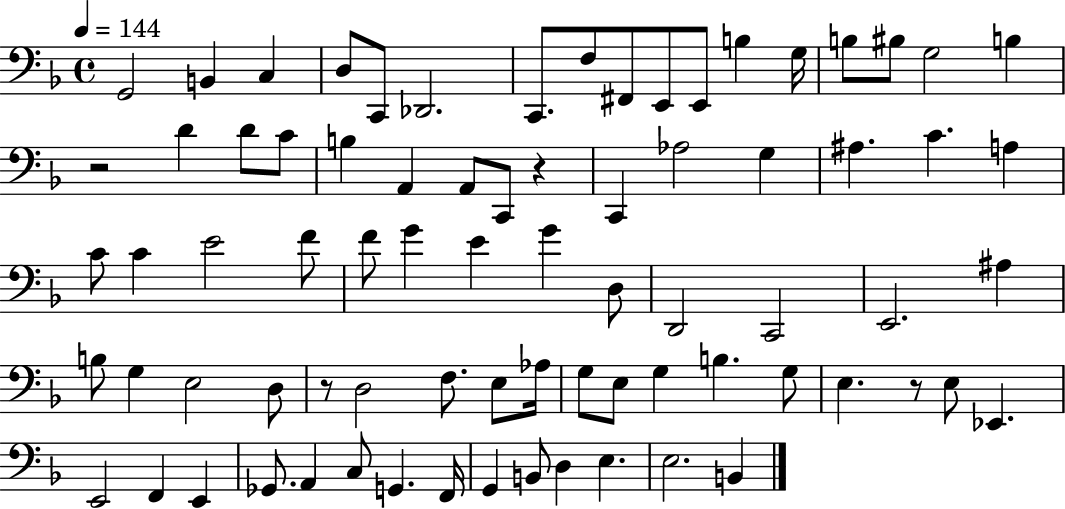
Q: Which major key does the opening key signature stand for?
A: F major